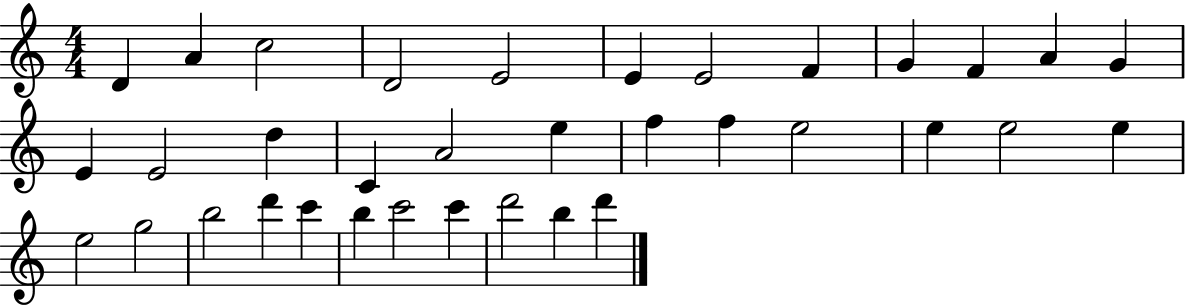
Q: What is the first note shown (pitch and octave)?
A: D4